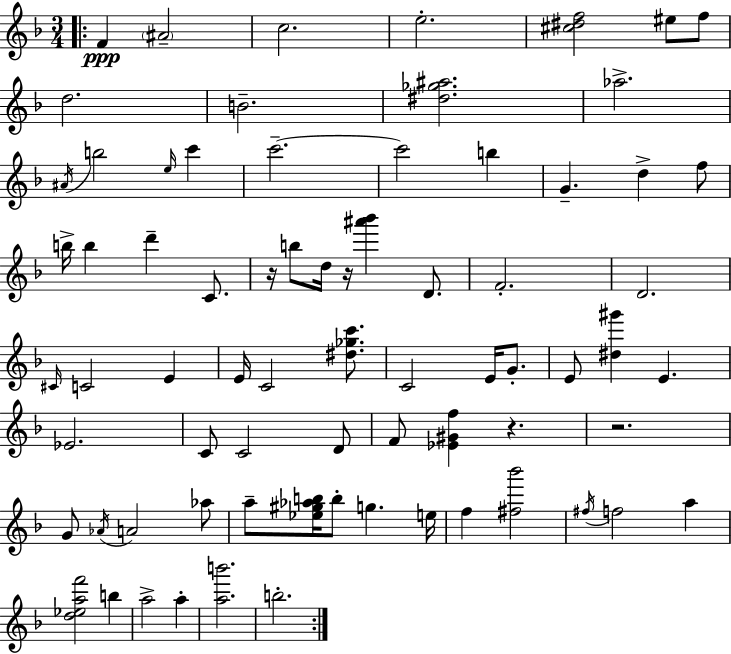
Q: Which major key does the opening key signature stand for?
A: F major